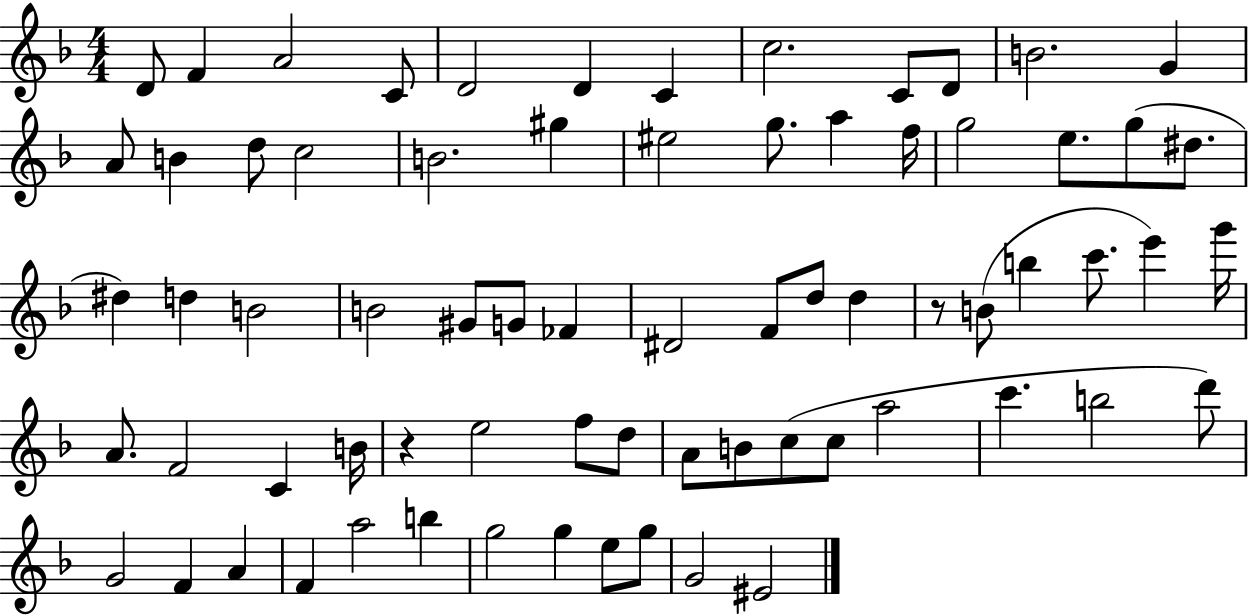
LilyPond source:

{
  \clef treble
  \numericTimeSignature
  \time 4/4
  \key f \major
  d'8 f'4 a'2 c'8 | d'2 d'4 c'4 | c''2. c'8 d'8 | b'2. g'4 | \break a'8 b'4 d''8 c''2 | b'2. gis''4 | eis''2 g''8. a''4 f''16 | g''2 e''8. g''8( dis''8. | \break dis''4) d''4 b'2 | b'2 gis'8 g'8 fes'4 | dis'2 f'8 d''8 d''4 | r8 b'8( b''4 c'''8. e'''4) g'''16 | \break a'8. f'2 c'4 b'16 | r4 e''2 f''8 d''8 | a'8 b'8 c''8( c''8 a''2 | c'''4. b''2 d'''8) | \break g'2 f'4 a'4 | f'4 a''2 b''4 | g''2 g''4 e''8 g''8 | g'2 eis'2 | \break \bar "|."
}